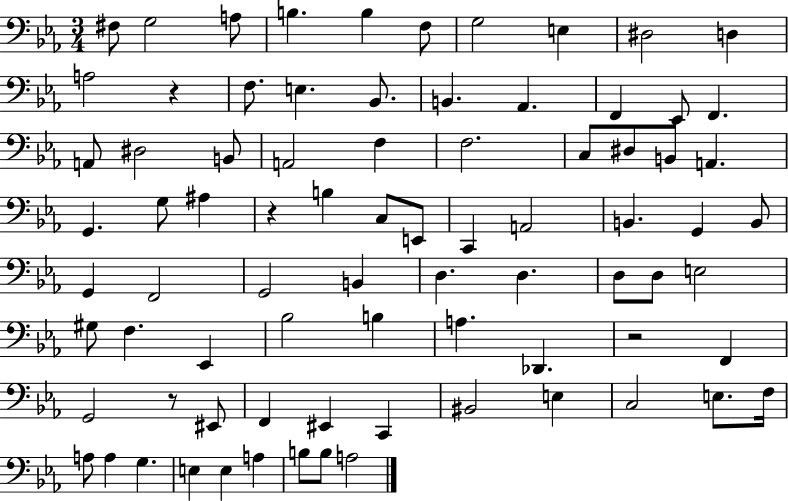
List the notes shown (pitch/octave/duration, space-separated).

F#3/e G3/h A3/e B3/q. B3/q F3/e G3/h E3/q D#3/h D3/q A3/h R/q F3/e. E3/q. Bb2/e. B2/q. Ab2/q. F2/q Eb2/e F2/q. A2/e D#3/h B2/e A2/h F3/q F3/h. C3/e D#3/e B2/e A2/q. G2/q. G3/e A#3/q R/q B3/q C3/e E2/e C2/q A2/h B2/q. G2/q B2/e G2/q F2/h G2/h B2/q D3/q. D3/q. D3/e D3/e E3/h G#3/e F3/q. Eb2/q Bb3/h B3/q A3/q. Db2/q. R/h F2/q G2/h R/e E#2/e F2/q E#2/q C2/q B#2/h E3/q C3/h E3/e. F3/s A3/e A3/q G3/q. E3/q E3/q A3/q B3/e B3/e A3/h